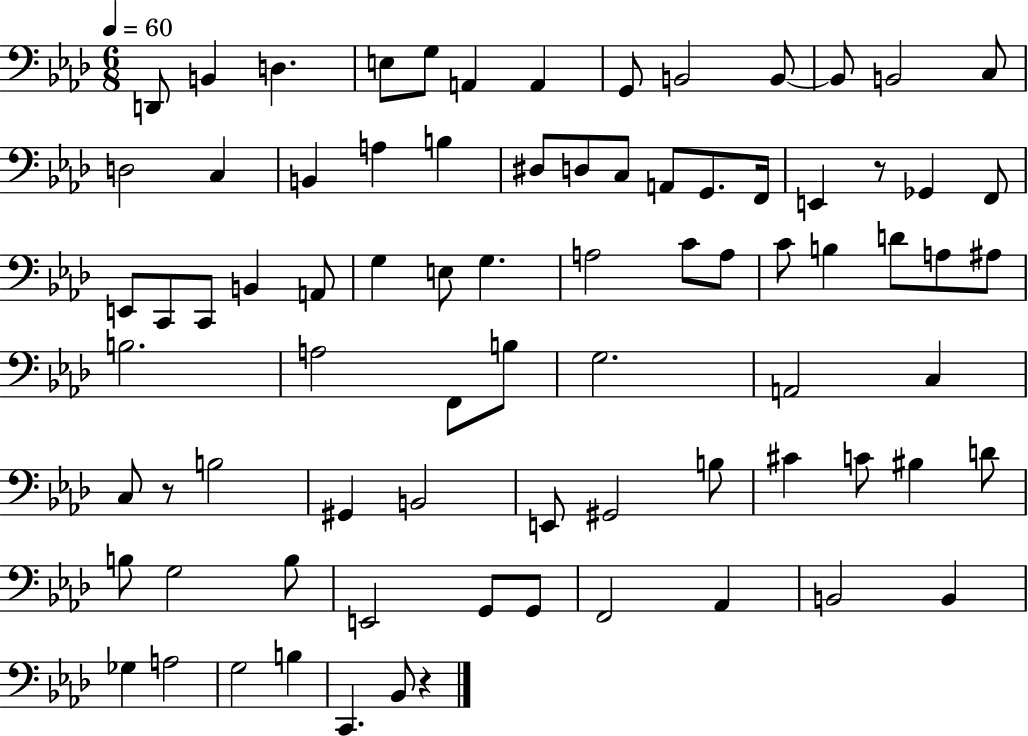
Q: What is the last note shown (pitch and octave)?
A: Bb2